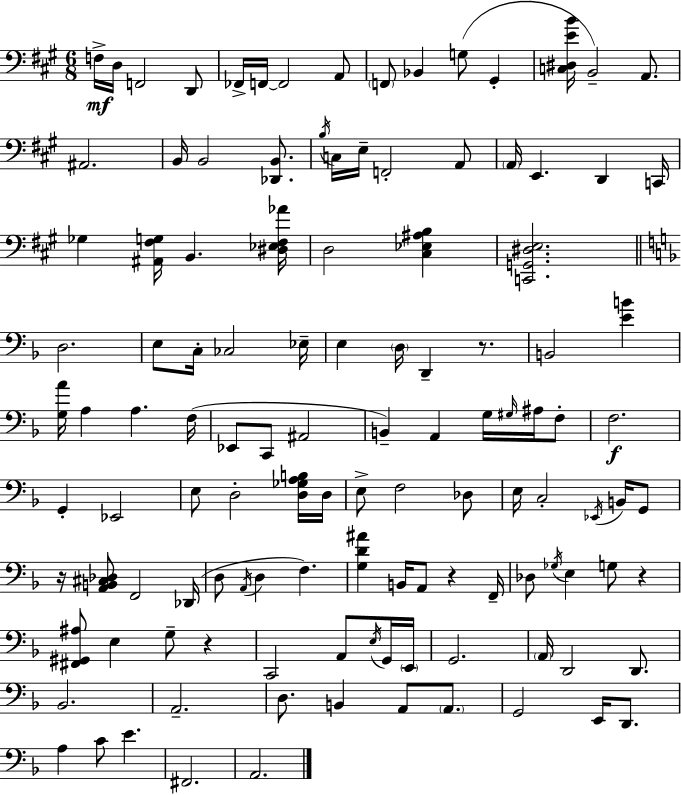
{
  \clef bass
  \numericTimeSignature
  \time 6/8
  \key a \major
  f16->\mf d16 f,2 d,8 | fes,16-> f,16~ f,2 a,8 | \parenthesize f,8 bes,4 g8( gis,4-. | <c dis e' b'>16 b,2--) a,8. | \break ais,2. | b,16 b,2 <des, b,>8. | \acciaccatura { b16 } c16 e16-- f,2-. a,8 | \parenthesize a,16 e,4. d,4 c,16 | \break ges4 <ais, fis g>16 b,4. <dis ees fis aes'>16 | d2 <cis ees ais b>4 | <c, g, dis e>2. | \bar "||" \break \key f \major d2. | e8 c16-. ces2 ees16-- | e4 \parenthesize d16 d,4-- r8. | b,2 <e' b'>4 | \break <g a'>16 a4 a4. f16( | ees,8 c,8 ais,2 | b,4--) a,4 g16 \grace { gis16 } ais16 f8-. | f2.\f | \break g,4-. ees,2 | e8 d2-. <d ges a b>16 d16 | e8-> f2 des8 | e16 c2-. \acciaccatura { ees,16 } b,16 g,8 | \break r16 <a, b, cis des>8 f,2 des,16( | d8 \acciaccatura { a,16 } d4 f4.) | <g d' ais'>4 b,16 a,8 r4 f,16-- | des8 \acciaccatura { ges16 } e4 g8 r4 | \break <fis, gis, ais>8 e4 g8-- r4 | c,2 a,8 \acciaccatura { e16 } g,16 \parenthesize e,16 | g,2. | \parenthesize a,16 d,2 d,8. | \break bes,2. | a,2.-- | d8. b,4 a,8 \parenthesize a,8. | g,2 e,16 d,8. | \break a4 c'8 e'4. | fis,2. | a,2. | \bar "|."
}